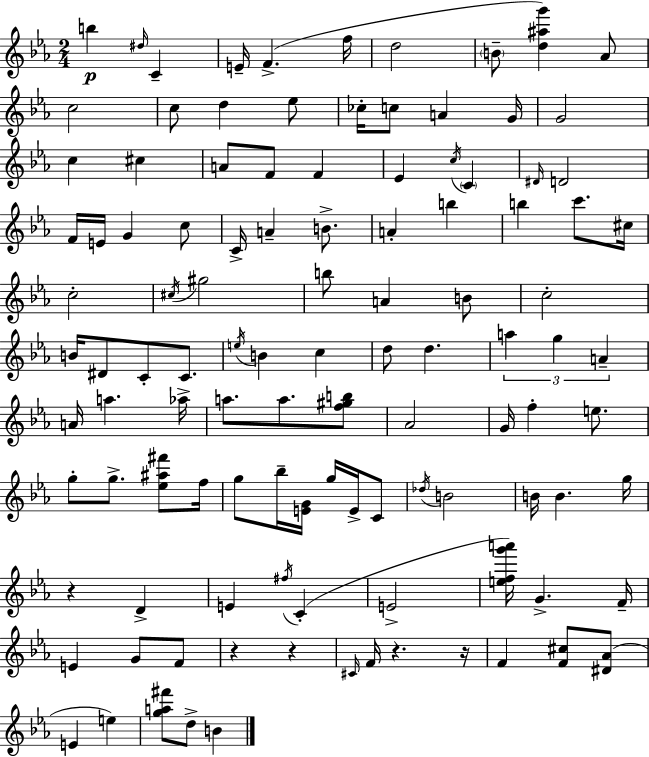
X:1
T:
M:2/4
L:1/8
K:Eb
!p!=b2 {^d/2} !tenuto!C2 | !tenuto!=E/2 (!accent!F3 f/2 | d4 | !tenuto!=B [d^ag']2) _A |
c4 | c d2 e | ._c/2 =c =A2 G/2 | G4 |
c2 ^c2 | =A F F2 | E2 {/c/2} C2 | {^D/2} =D4 |
F/2 =E/2 G2 c | !accent!C/2 !tenuto!=A2 !accent!=B3/2 | .=A2 =b2 | =b2 c'3/2 ^c/2 |
.c4 | {/^c/2} ^g4 | =b =A2 =B | .c4 |
=B/2 ^D .C C3/2 | {/=e/2} =B2 c2 | d d3 | (3=a2 g2 !tenuto!=A2 |
=A/2 =a3 !accent!_a/2 | =a3/2 =a3/2 [f^g=b] | A4 | G/2 .f2 =e3/2 |
.g !accent!g3/2 [e^a^f'] =f/2 | g !tenuto!b/2 [=EG]/2 g/2 !accent!=E/2 C | {/_d/2} =B4 | =B/2 =B3 g/2 |
z2 !accent!D2 | =E2 {/^f/2} (.C2 | !accent!=E4 | [=efg'=a']/2) !accent!G3 !tenuto!F/2 |
=E2 G F | z2 z2 | {^C/2} F/2 z3 z/2 | F2 [F^c] ([^DA] |
=E2 =e2) | [g=a^f'] !accent!d =B2 |]